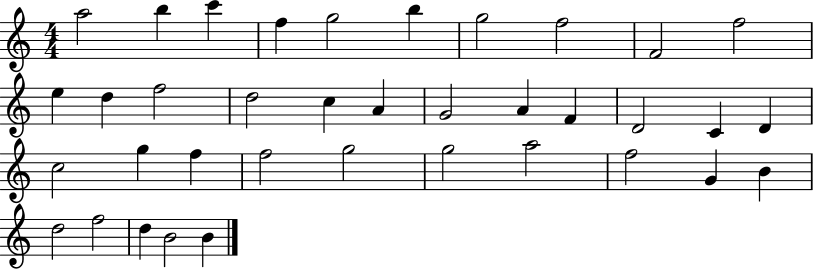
{
  \clef treble
  \numericTimeSignature
  \time 4/4
  \key c \major
  a''2 b''4 c'''4 | f''4 g''2 b''4 | g''2 f''2 | f'2 f''2 | \break e''4 d''4 f''2 | d''2 c''4 a'4 | g'2 a'4 f'4 | d'2 c'4 d'4 | \break c''2 g''4 f''4 | f''2 g''2 | g''2 a''2 | f''2 g'4 b'4 | \break d''2 f''2 | d''4 b'2 b'4 | \bar "|."
}